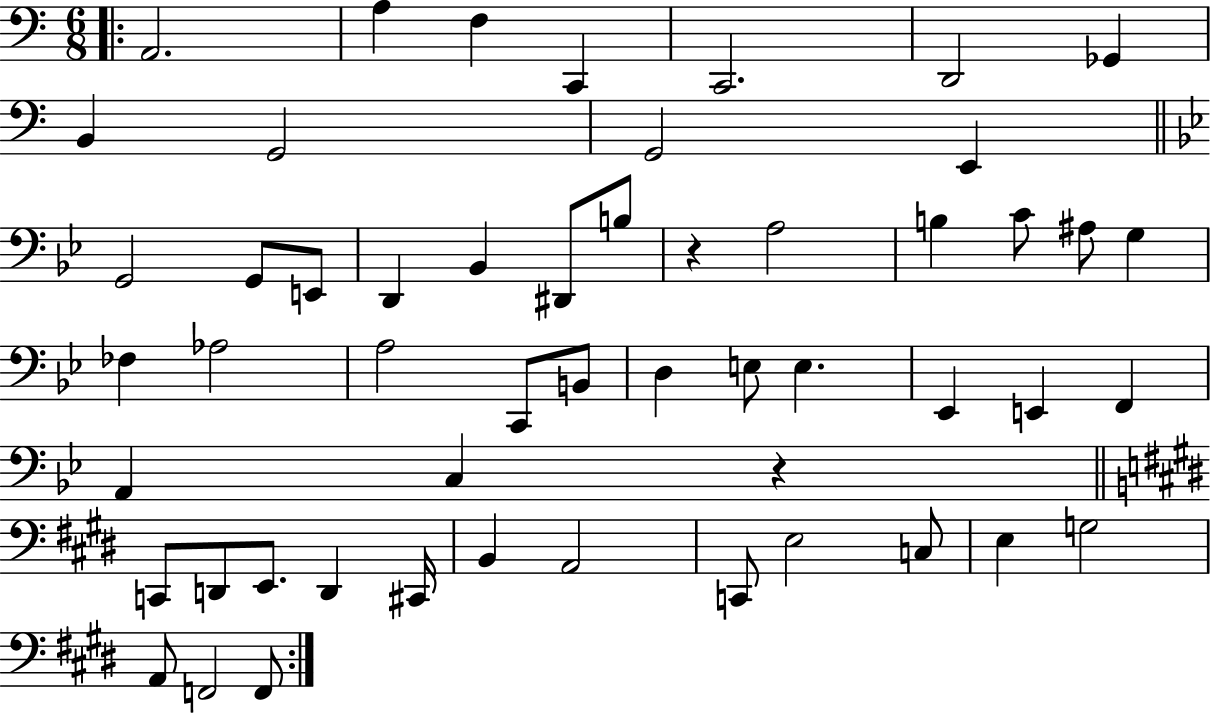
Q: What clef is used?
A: bass